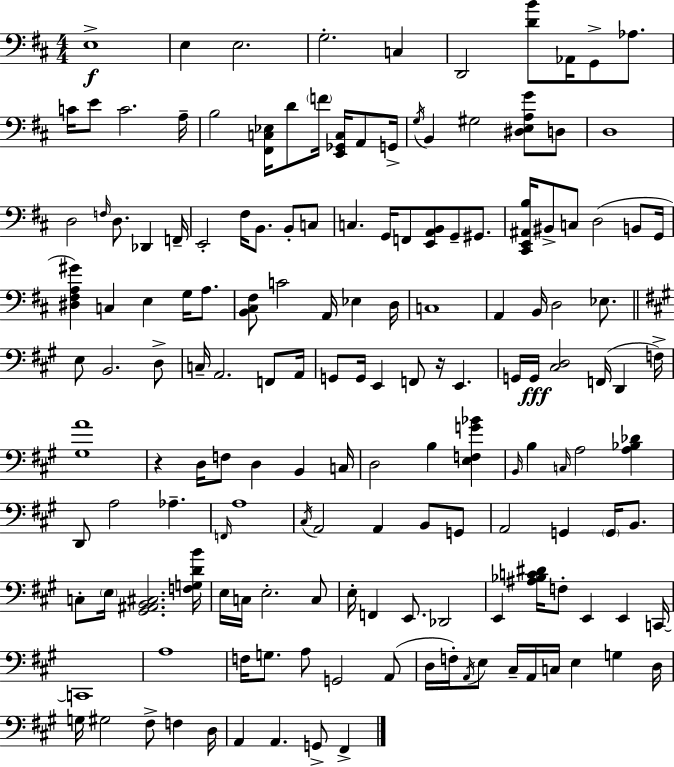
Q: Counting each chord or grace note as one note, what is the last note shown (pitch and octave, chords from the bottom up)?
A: F#2